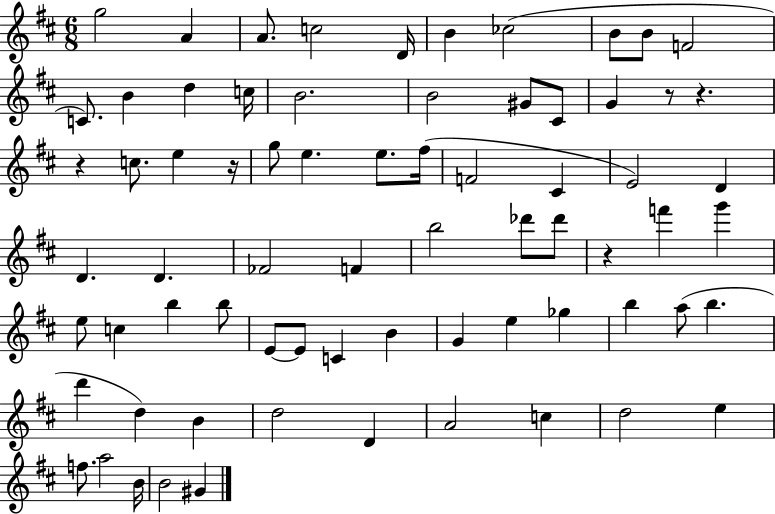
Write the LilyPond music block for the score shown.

{
  \clef treble
  \numericTimeSignature
  \time 6/8
  \key d \major
  g''2 a'4 | a'8. c''2 d'16 | b'4 ces''2( | b'8 b'8 f'2 | \break c'8.) b'4 d''4 c''16 | b'2. | b'2 gis'8 cis'8 | g'4 r8 r4. | \break r4 c''8. e''4 r16 | g''8 e''4. e''8. fis''16( | f'2 cis'4 | e'2) d'4 | \break d'4. d'4. | fes'2 f'4 | b''2 des'''8 des'''8 | r4 f'''4 g'''4 | \break e''8 c''4 b''4 b''8 | e'8~ e'8 c'4 b'4 | g'4 e''4 ges''4 | b''4 a''8( b''4. | \break d'''4 d''4) b'4 | d''2 d'4 | a'2 c''4 | d''2 e''4 | \break f''8. a''2 b'16 | b'2 gis'4 | \bar "|."
}